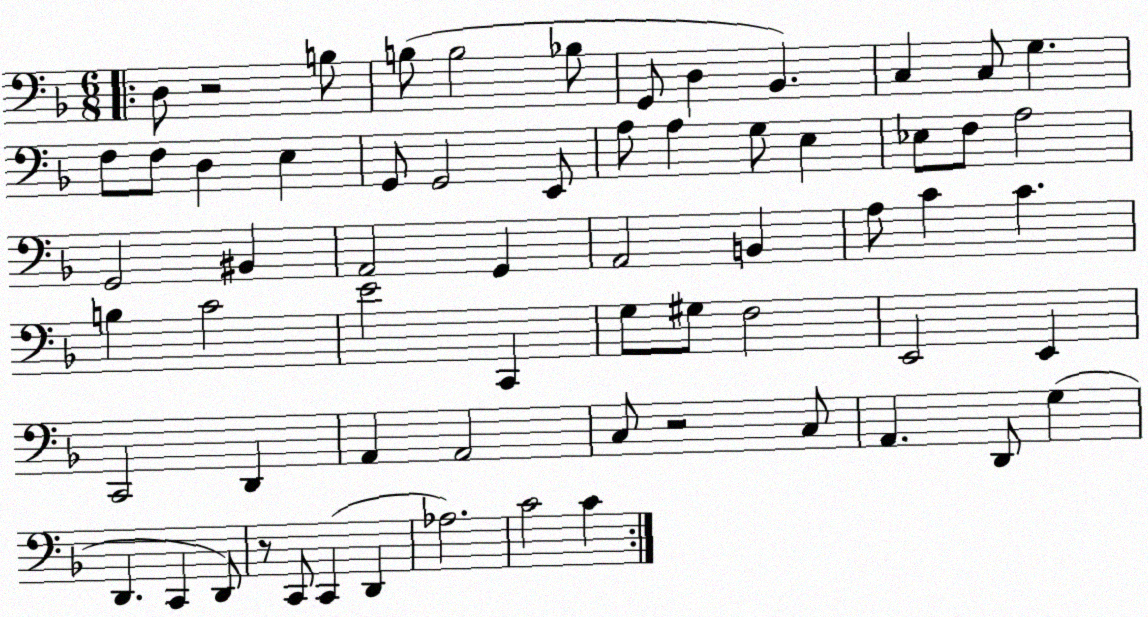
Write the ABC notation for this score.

X:1
T:
M:6/8
L:1/8
K:F clef=bass
|: D, z4 =B, | (=B, =B,4 _B, | G,, D,2 B,,3) | C,2 C, G,3 |
F, F, D,2 E,2 | G,, G,,4 E,, | A, A,2 G, E,2 | _E, F, A,4 |
G,,4 ^B,,2 | A,,4 G,,2 | A,,4 =B,,2 | A, C2 C3 |
=B,2 C4 | E4 C,,2 | G, ^G, F,4 | E,,4 E,,2 |
C,,4 D,,2 | A,,2 A,,4 | C, z4 C, | A,,3 D,, (G,2 |
D,,3 C,,2 D,,) | z C,, (C,,2 D,,2 | _A,6) | C4 C2 :|